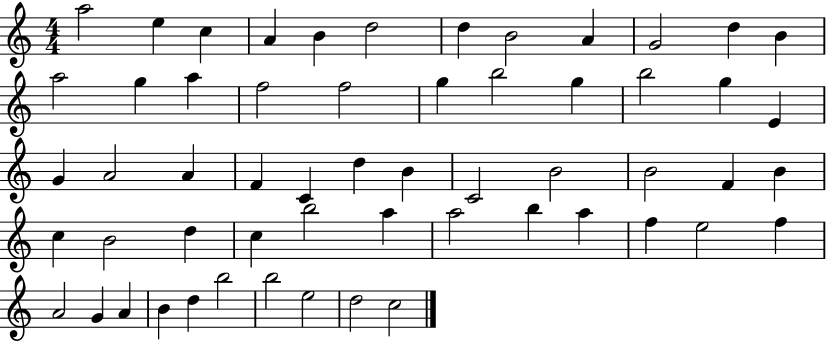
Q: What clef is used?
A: treble